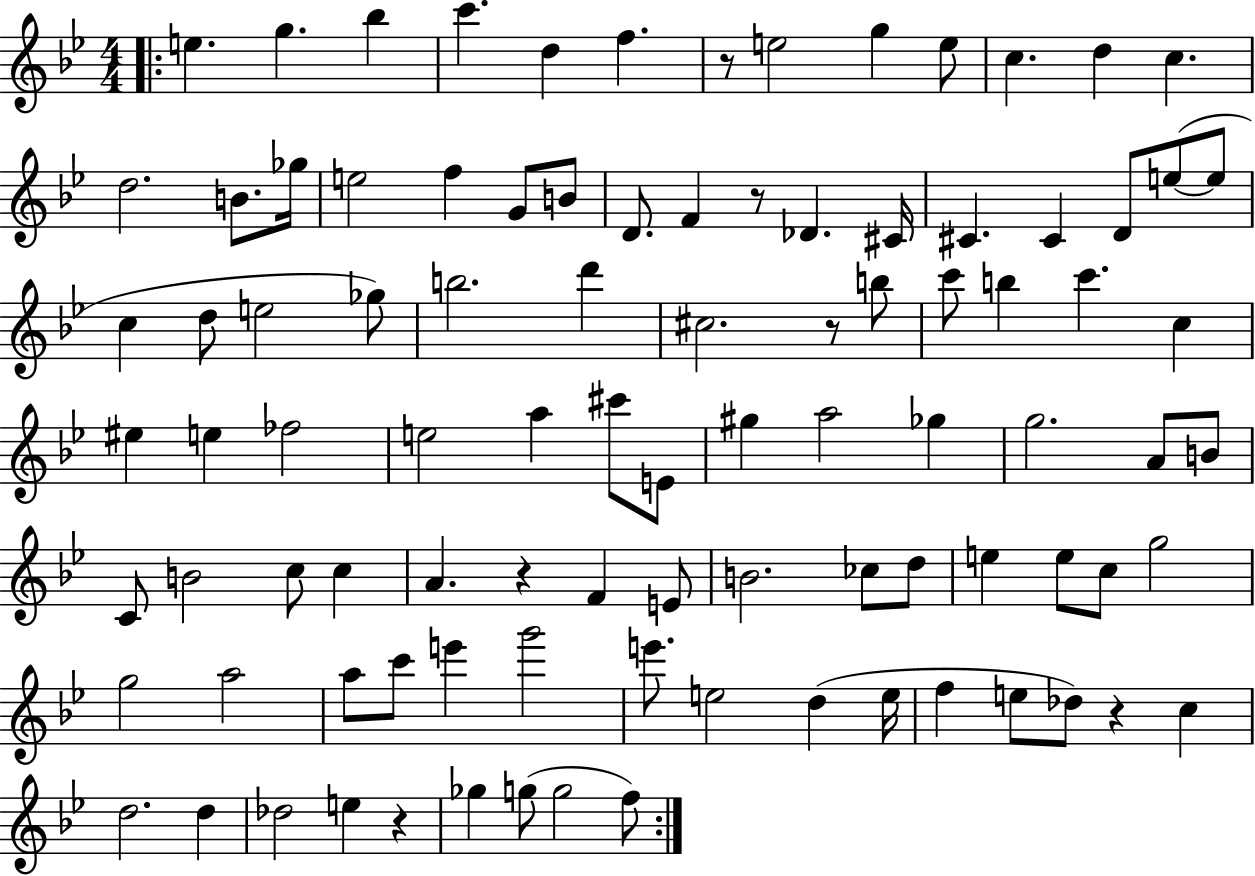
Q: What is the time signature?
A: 4/4